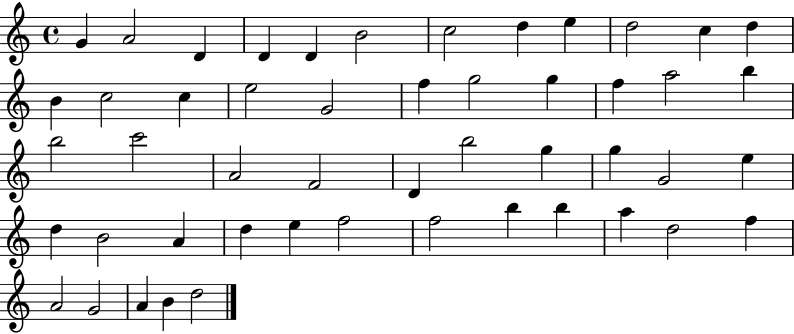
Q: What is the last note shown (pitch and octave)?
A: D5